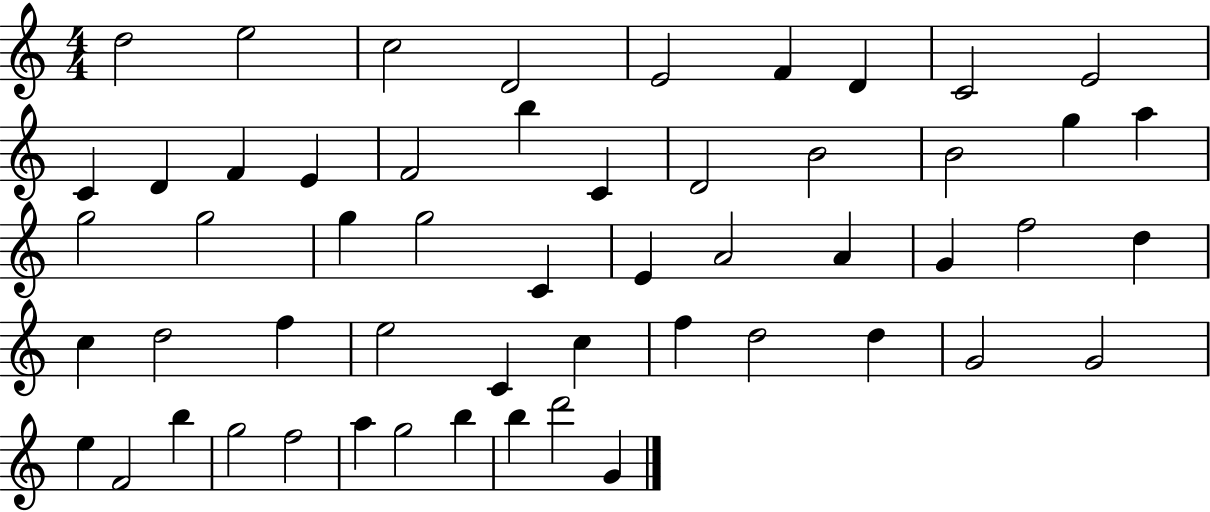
{
  \clef treble
  \numericTimeSignature
  \time 4/4
  \key c \major
  d''2 e''2 | c''2 d'2 | e'2 f'4 d'4 | c'2 e'2 | \break c'4 d'4 f'4 e'4 | f'2 b''4 c'4 | d'2 b'2 | b'2 g''4 a''4 | \break g''2 g''2 | g''4 g''2 c'4 | e'4 a'2 a'4 | g'4 f''2 d''4 | \break c''4 d''2 f''4 | e''2 c'4 c''4 | f''4 d''2 d''4 | g'2 g'2 | \break e''4 f'2 b''4 | g''2 f''2 | a''4 g''2 b''4 | b''4 d'''2 g'4 | \break \bar "|."
}